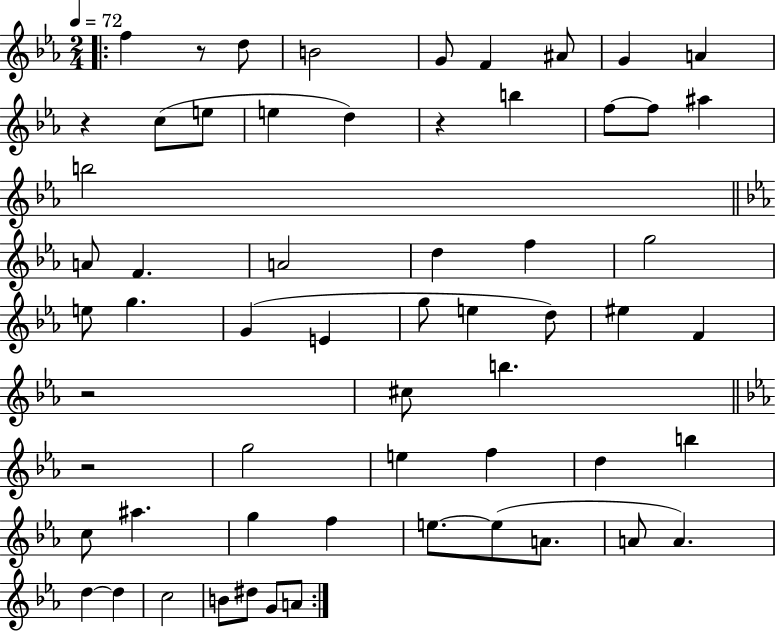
X:1
T:
M:2/4
L:1/8
Q:1/4=72
K:Eb
|: f2 z d | =B4 | G F2 ^A | G2 =A2 |
z2 (c =e | =e2 d2) | z2 =b2 | f- f ^a2 |
=b4 ||
K:Eb
=A F3 | =A4 | d2 f2 | g4 |
=e g3 | (G2 =E2 | g =e2 d) | ^e2 F2 |
z4 | ^c =b3 ||
K:Cm
z4 | g4 | =e2 f2 | d2 =b2 |
c ^a3 | g2 f2 | =e3/2- (=e =A3/2 | =A =A3) |
d2- d2 | c4 | =B ^d G =A :|